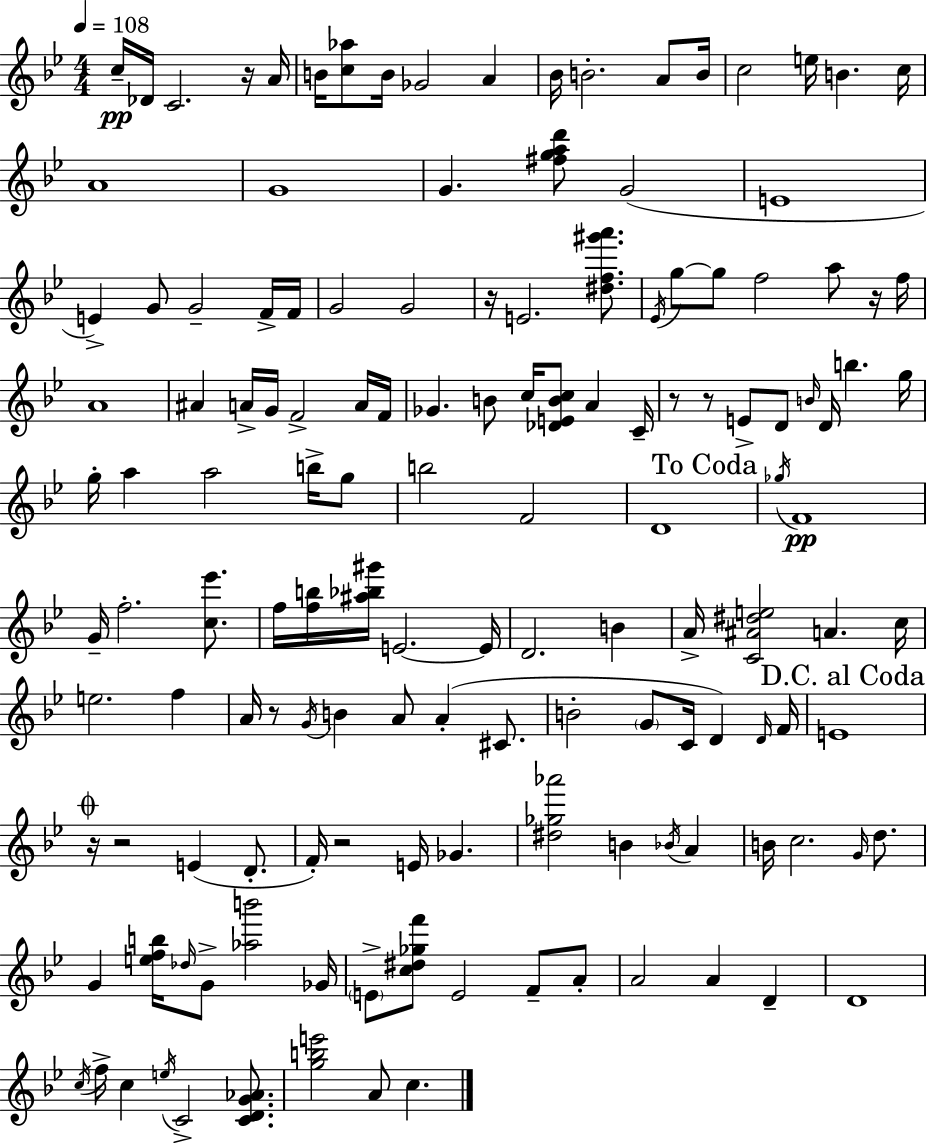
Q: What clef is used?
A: treble